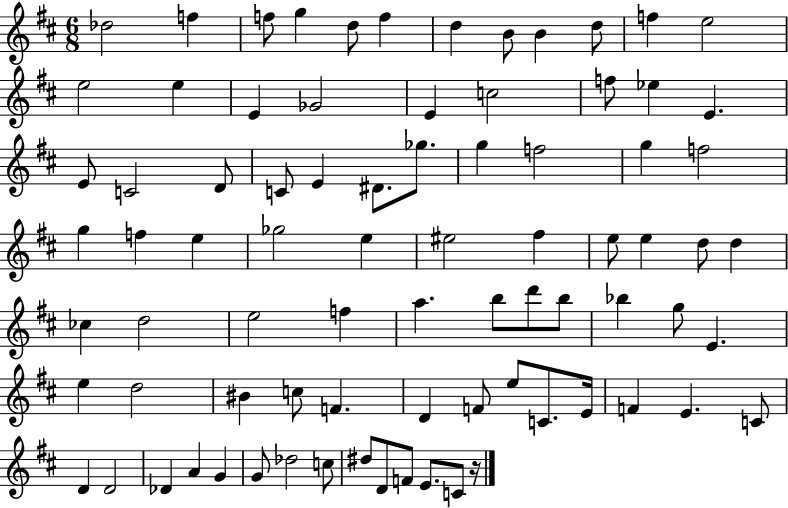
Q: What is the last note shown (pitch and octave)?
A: C4